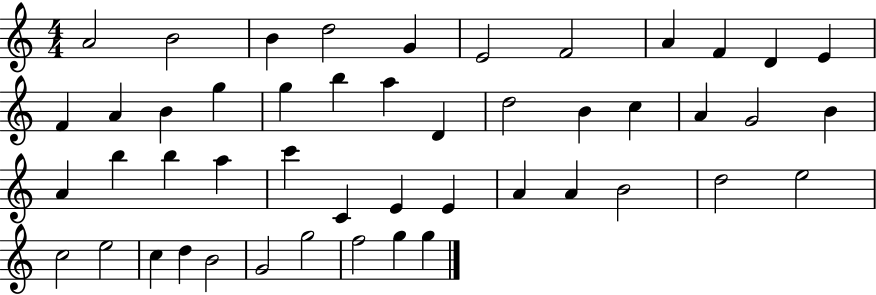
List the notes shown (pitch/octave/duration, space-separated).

A4/h B4/h B4/q D5/h G4/q E4/h F4/h A4/q F4/q D4/q E4/q F4/q A4/q B4/q G5/q G5/q B5/q A5/q D4/q D5/h B4/q C5/q A4/q G4/h B4/q A4/q B5/q B5/q A5/q C6/q C4/q E4/q E4/q A4/q A4/q B4/h D5/h E5/h C5/h E5/h C5/q D5/q B4/h G4/h G5/h F5/h G5/q G5/q